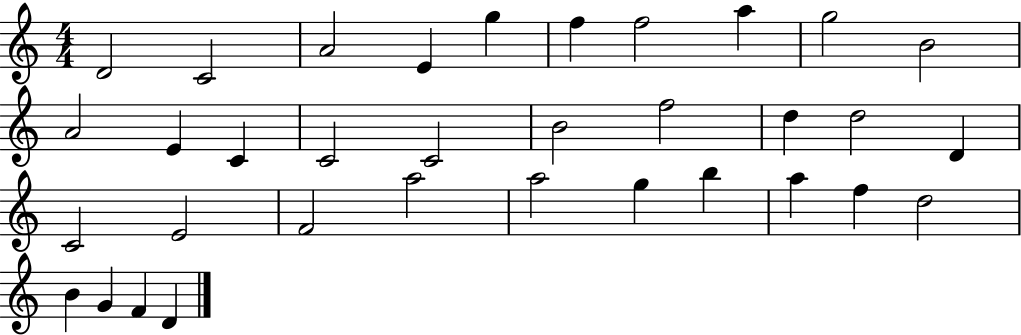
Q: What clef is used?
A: treble